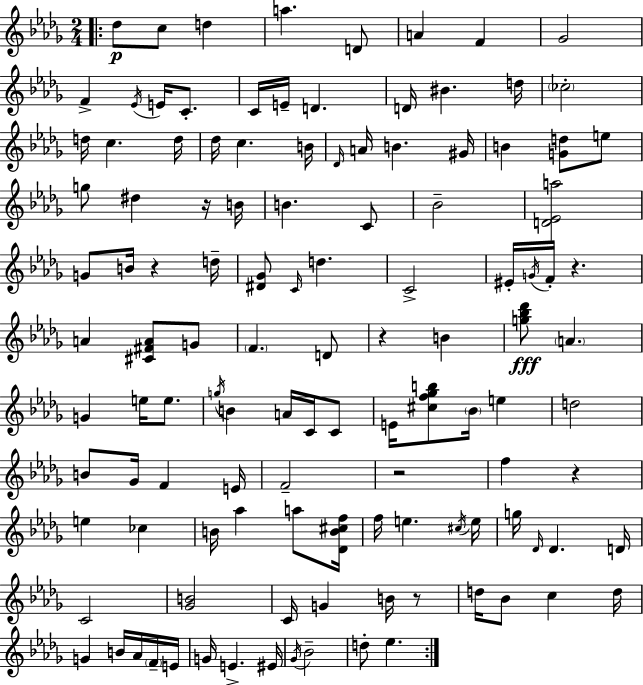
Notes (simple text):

Db5/e C5/e D5/q A5/q. D4/e A4/q F4/q Gb4/h F4/q {Eb4/s} E4/s C4/e. C4/s E4/s D4/q. D4/s B#4/q. D5/s Cb5/h D5/s C5/q. D5/s Db5/s C5/q. B4/s {Db4/s} A4/s B4/q. G#4/s B4/q [G4,D5]/e E5/e G5/e D#5/q R/s B4/s B4/q. C4/e Bb4/h [D4,Eb4,A5]/h G4/e B4/s R/q D5/s [D#4,Gb4]/e {C4/s} D5/q. C4/h E#4/s {G4/s} F4/s R/q. A4/q [C#4,F#4,A4]/e G4/e F4/q. D4/e R/q B4/q [G5,Bb5,Db6]/e A4/q. G4/q E5/s E5/e. {G5/s} B4/q A4/s C4/s C4/e E4/s [C#5,F5,Gb5,B5]/e Bb4/s E5/q D5/h B4/e Gb4/s F4/q E4/s F4/h R/h F5/q R/q E5/q Cb5/q B4/s Ab5/q A5/e [Db4,B4,C#5,F5]/s F5/s E5/q. {C#5/s} E5/s G5/s {Db4/s} Db4/q. D4/s C4/h [Gb4,B4]/h C4/s G4/q B4/s R/e D5/s Bb4/e C5/q D5/s G4/q B4/s Ab4/s F4/s E4/s G4/s E4/q. E#4/s {Gb4/s} Bb4/h D5/e Eb5/q.